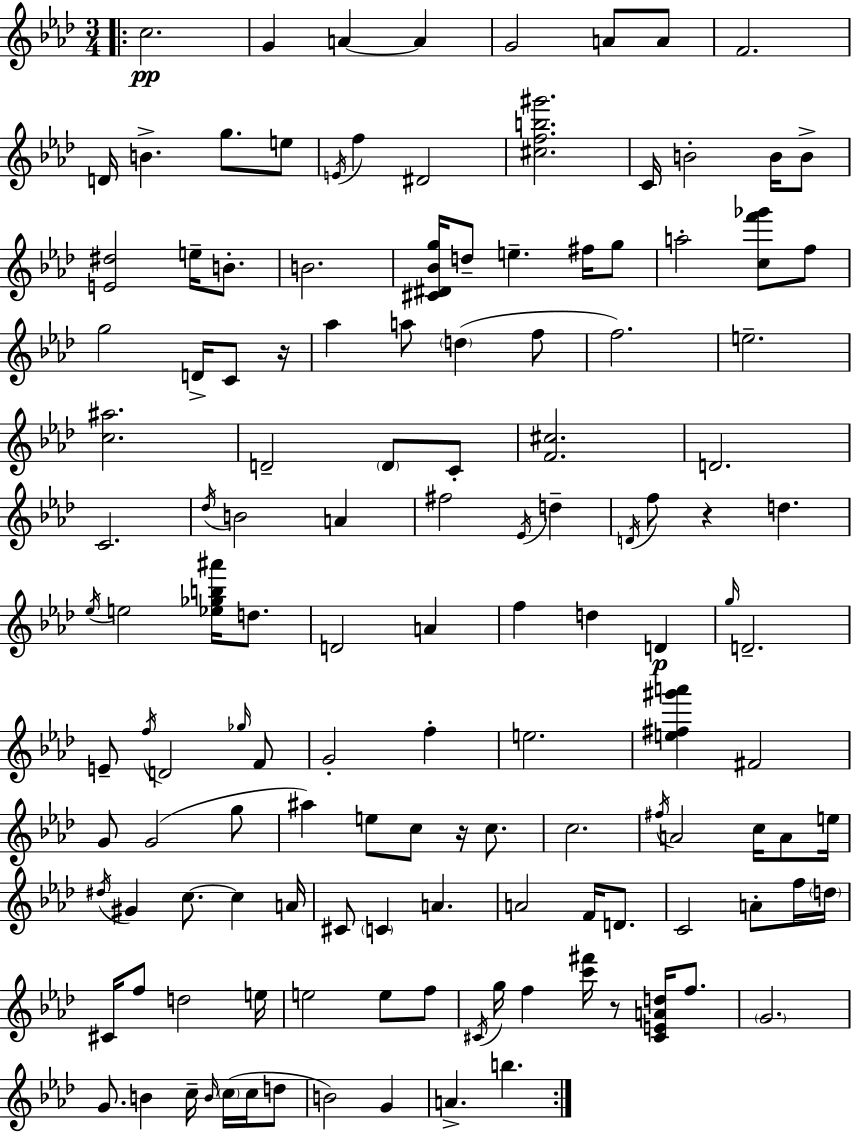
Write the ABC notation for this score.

X:1
T:
M:3/4
L:1/8
K:Fm
|: !pp!c6 | G2 =A2- =A2 | G4 =A =A | F6 |
=D/2 !accent!=B3 g3/2 =e | {/=E/2} f2 ^D4 | [^cf=b^g']6 | C/2 .=B4 =B/2 !accent!=B |
[=E^d]4 !tenuto!=e/2 .=B3/2 | =B6 | [^C^DBg]/2 !tenuto!=d !tenuto!=e3 ^f/2 g | .=a4 [cf'_g'] f |
g4 !accent!=D/2 C z/2 | a2 =a (=d2 f | f6) | !tenuto!=e6 |
[c^a]6 | !tenuto!=D4 =D .C | [F^c]6 | =D6 |
C6 | {/d/2} =B4 =A2 | ^f4 {/E/2} !tenuto!=d2 | {/=D/2} f z2 =d3 |
{/e/2} =e4 [_e_g=b^a']/2 =d3/2 | =D4 =A2 | f2 =d2 !p!=D2 | {g/2} !tenuto!=D6 |
!tenuto!=E {/f/2} =D4 {_g/2} F | .G4 .f2 | =e6 | [=e^f^g'=a']2 ^F4 |
G (G4 g | ^a2) =e c z/2 c3/2 | c6 | {/^f/2} =A4 c/2 =A =e/2 |
{/^d/2} ^G2 c3/2- c2 =A/2 | ^C =C2 =A3 | =A4 F/2 =D3/2 | C4 .=A f/2 =d/2 |
^C/2 f =d4 =e/2 | =e4 =e f | {/^C/2} g/2 f2 [=c'^f']/2 z [^C=E=A=d]/2 =f3/2 | G6 |
G3/2 =B2 !tenuto!c/2 {=B/2} (c/2 c/2 =d | =B4) G2 | !accent!=A3 =b3 :|